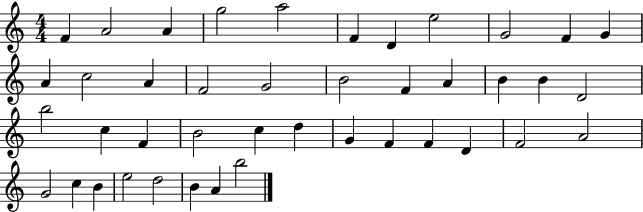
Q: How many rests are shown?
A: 0